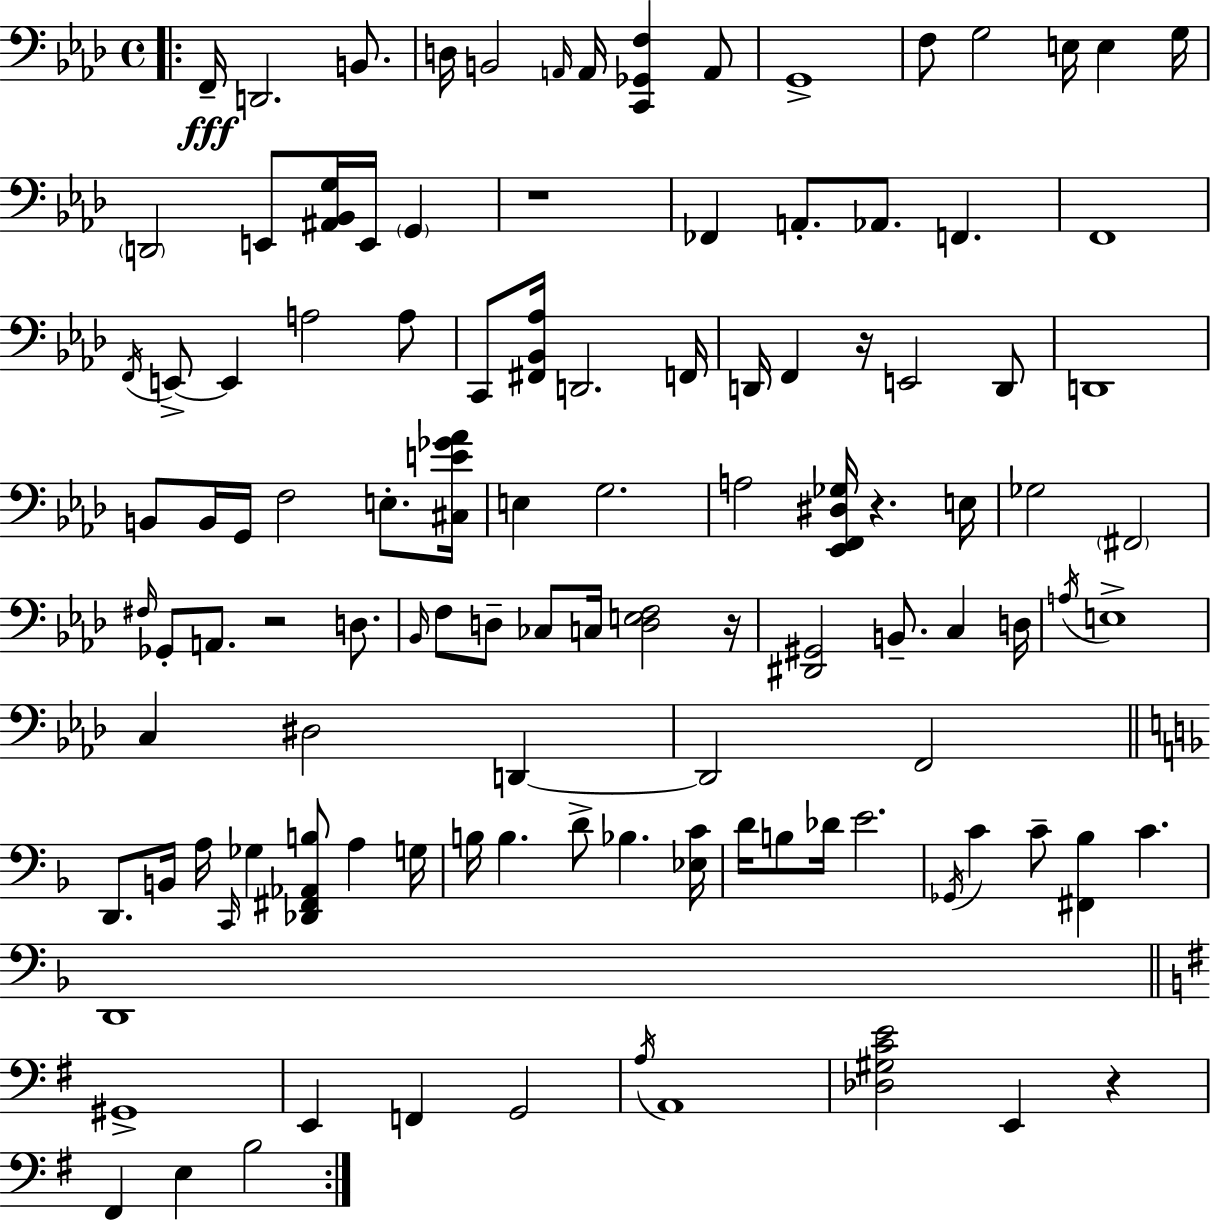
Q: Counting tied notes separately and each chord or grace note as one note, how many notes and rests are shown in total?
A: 113